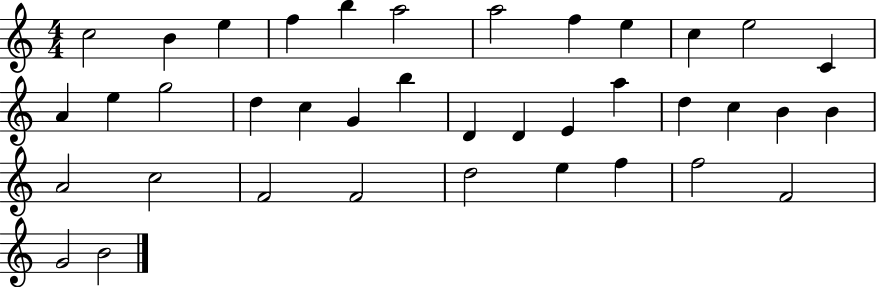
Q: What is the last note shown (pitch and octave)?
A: B4